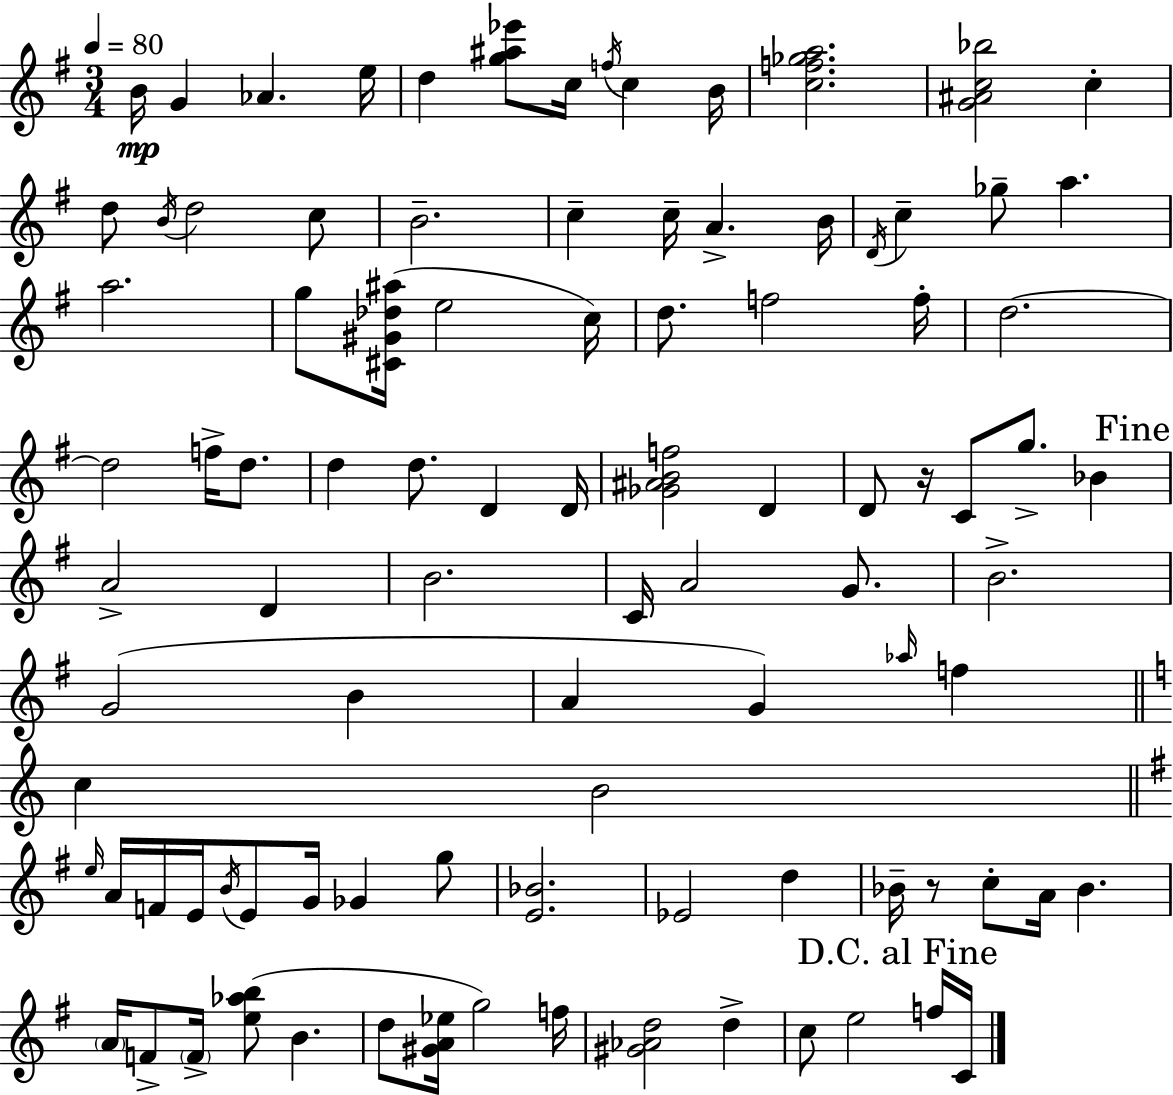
X:1
T:
M:3/4
L:1/8
Q:1/4=80
K:Em
!mp!B/2 G2 _A3 e/2 | d2 [g^a_e'] c/2 {/=f/2} c2 B/2 | [c=f_ga]6 | [G^Ac_b]4 .c2 |
d {/B/2} d4 c | !tenuto!B6 | !tenuto!c2 !tenuto!c/2 !accent!A3 B/2 | {/D/2} !tenuto!c2 !tenuto!_g a3 |
a6 | g ([^C^G_d^a]/2 e4 =c/2) | d3/2 =f4 .=f/2 | d6- |
d4 !accent!=f/2 d3/2 | d2 d3/2 D2 D/2 | [_G^AB=f]4 D2 | D z/2 C !accent!g3/2 _B2 "^Fine"|
!accent!A4 D2 | B6 | C/2 A4 G3/2 | !accent!B6 |
(G4 B2 | A2 G2) {_a/2} =f2 ||
K:C
c2 B4 ||
K:Em
{e/2} A/2 =F/2 E/2 {/B/2} E G/2 _G2 =g | [E_B]6 | _E4 d2 | !tenuto!_B/2 z .c A/2 _B3 |
A/2 !accent!=F !accent!=F/2 ([e_ab] B3 | d [^GA_e]/2 =g4) =f/2 | [^G_Ad]4 !accent!d2 | c e4 =f/2 C/2 "^D.C. al Fine"|]